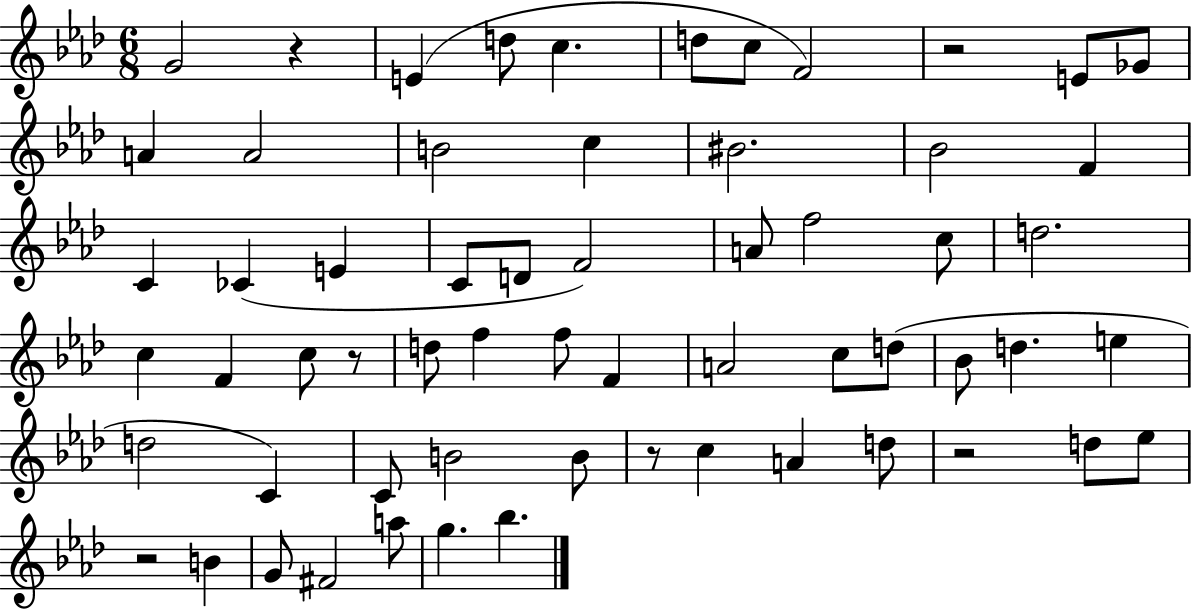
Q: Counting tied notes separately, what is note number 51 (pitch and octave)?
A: G4